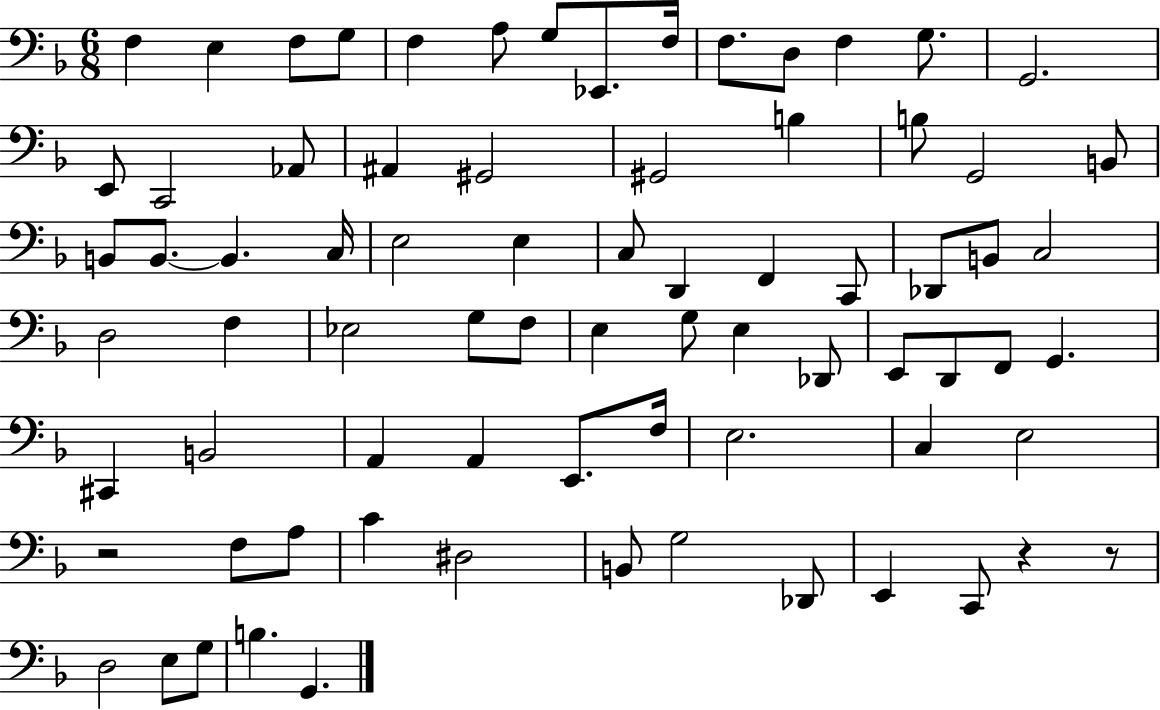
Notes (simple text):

F3/q E3/q F3/e G3/e F3/q A3/e G3/e Eb2/e. F3/s F3/e. D3/e F3/q G3/e. G2/h. E2/e C2/h Ab2/e A#2/q G#2/h G#2/h B3/q B3/e G2/h B2/e B2/e B2/e. B2/q. C3/s E3/h E3/q C3/e D2/q F2/q C2/e Db2/e B2/e C3/h D3/h F3/q Eb3/h G3/e F3/e E3/q G3/e E3/q Db2/e E2/e D2/e F2/e G2/q. C#2/q B2/h A2/q A2/q E2/e. F3/s E3/h. C3/q E3/h R/h F3/e A3/e C4/q D#3/h B2/e G3/h Db2/e E2/q C2/e R/q R/e D3/h E3/e G3/e B3/q. G2/q.